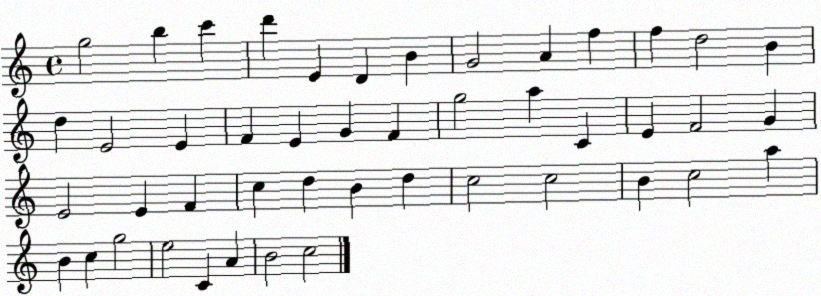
X:1
T:
M:C
L:1/8
K:C
g4 b2 c'2 | d'2 E2 D2 B2 | G4 A2 f2 | f2 d4 B2 |
d2 E4 E2 | F2 E2 G2 F2 | g4 a2 C2 | E2 F4 G2 |
E4 E2 F2 | c2 d2 B2 d2 | c4 c4 | B2 c4 a2 |
B2 c2 g4 | e4 C2 A2 | B4 c4 |]